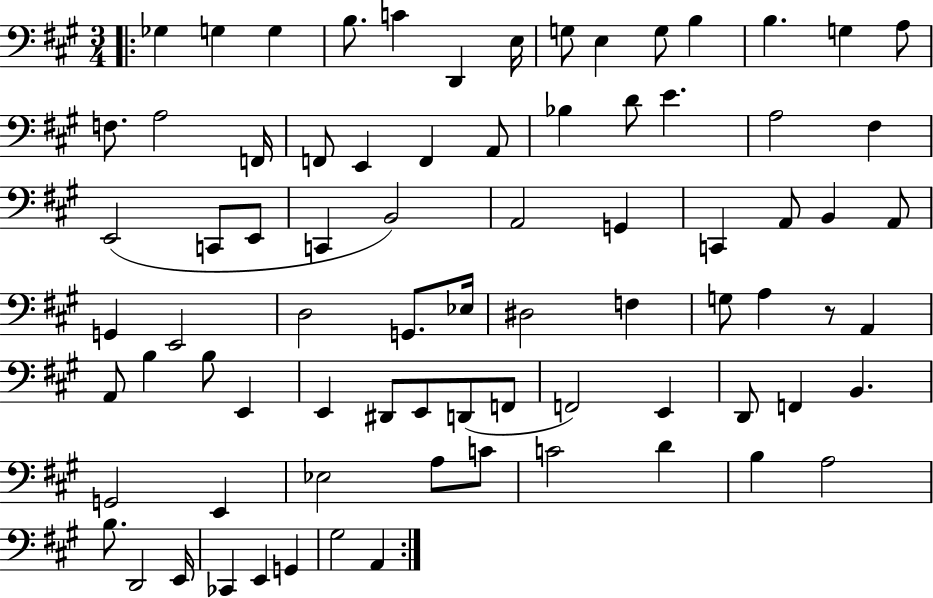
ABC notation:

X:1
T:
M:3/4
L:1/8
K:A clef=bass
|: _G,2 =G,2 =G,2 | B,3/2 =C2 D,,2 E,/2 | =G, E,2 =G, B,2 | B,3 =G,2 A, |
=F,3/2 A,4 =F,,/2 | =F,, E,,2 =F,,2 A,, | _B,2 D E3 | A,4 F,2 |
(E,,4 =C,, E,, | =C,,2 B,,4) | A,,4 =G,,2 | =C,,2 A,, B,,2 A,, |
=G,,2 E,,4 | D,4 =G,,3/2 _E,/2 | ^D,4 =F,2 | =G, A,2 z A,,2 |
A,, B,2 B, E,,2 | E,,2 ^D,, E,, (=D,, =F,, | =F,,4) E,,2 | D,, =F,,2 B,,3 |
=G,,4 E,,2 | _E,4 A, =C | =C4 D2 | B,2 A,4 |
B,3/2 D,,4 E,,/2 | _C,,2 E,,2 =G,,2 | G,4 A,,2 :|